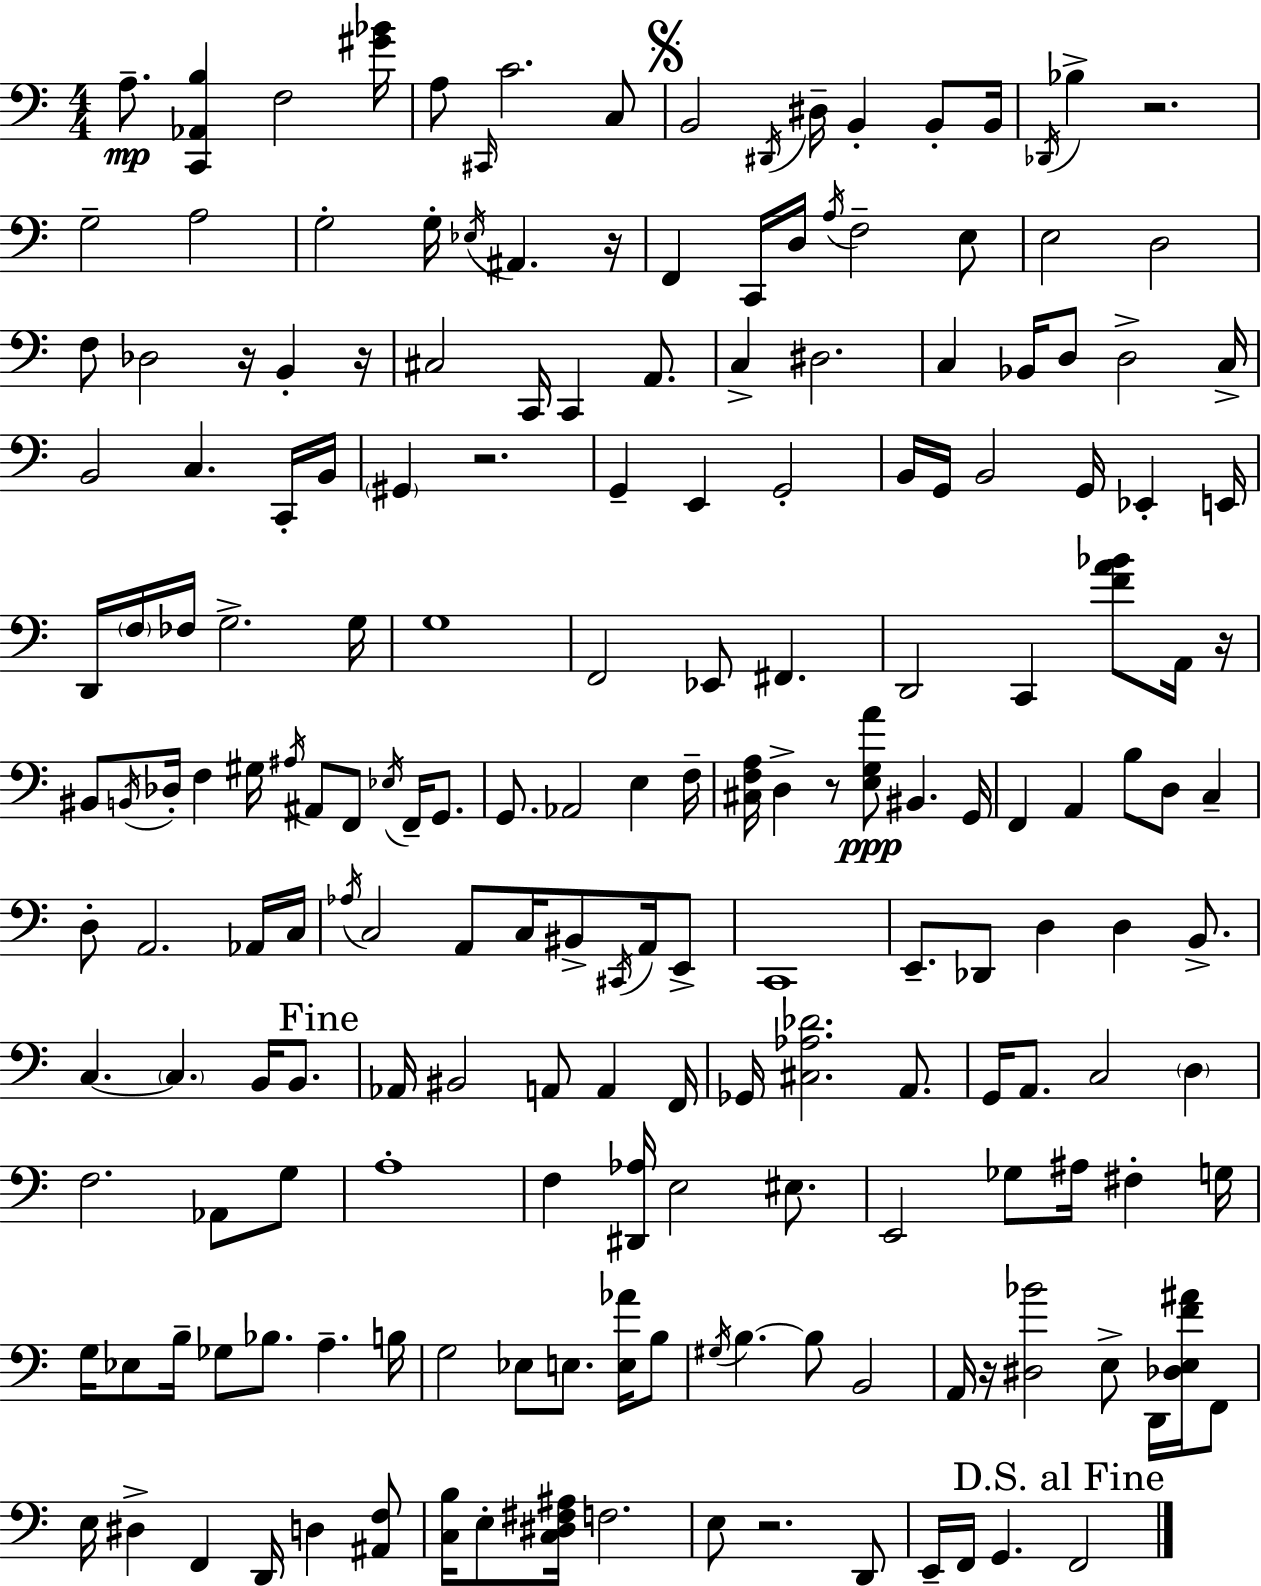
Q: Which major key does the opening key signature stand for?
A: C major